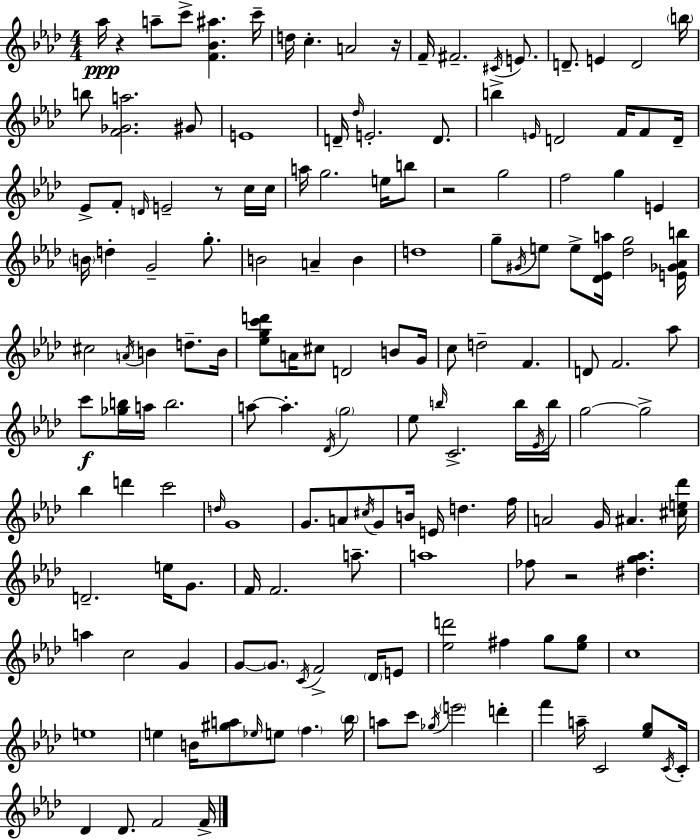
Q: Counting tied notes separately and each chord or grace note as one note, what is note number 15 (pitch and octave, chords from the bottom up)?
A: D4